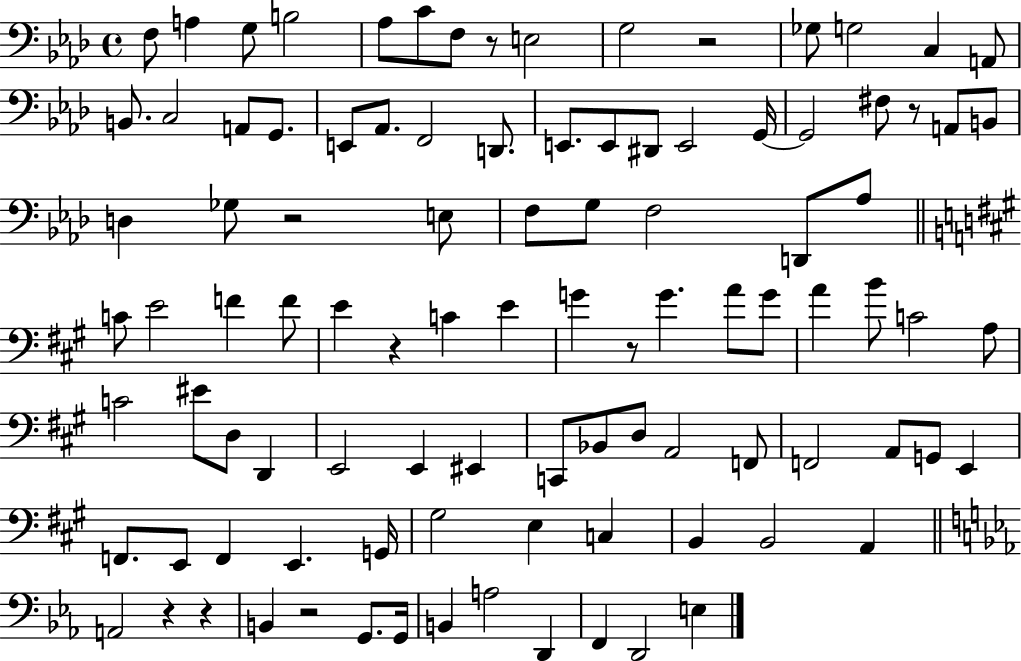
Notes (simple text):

F3/e A3/q G3/e B3/h Ab3/e C4/e F3/e R/e E3/h G3/h R/h Gb3/e G3/h C3/q A2/e B2/e. C3/h A2/e G2/e. E2/e Ab2/e. F2/h D2/e. E2/e. E2/e D#2/e E2/h G2/s G2/h F#3/e R/e A2/e B2/e D3/q Gb3/e R/h E3/e F3/e G3/e F3/h D2/e Ab3/e C4/e E4/h F4/q F4/e E4/q R/q C4/q E4/q G4/q R/e G4/q. A4/e G4/e A4/q B4/e C4/h A3/e C4/h E#4/e D3/e D2/q E2/h E2/q E#2/q C2/e Bb2/e D3/e A2/h F2/e F2/h A2/e G2/e E2/q F2/e. E2/e F2/q E2/q. G2/s G#3/h E3/q C3/q B2/q B2/h A2/q A2/h R/q R/q B2/q R/h G2/e. G2/s B2/q A3/h D2/q F2/q D2/h E3/q